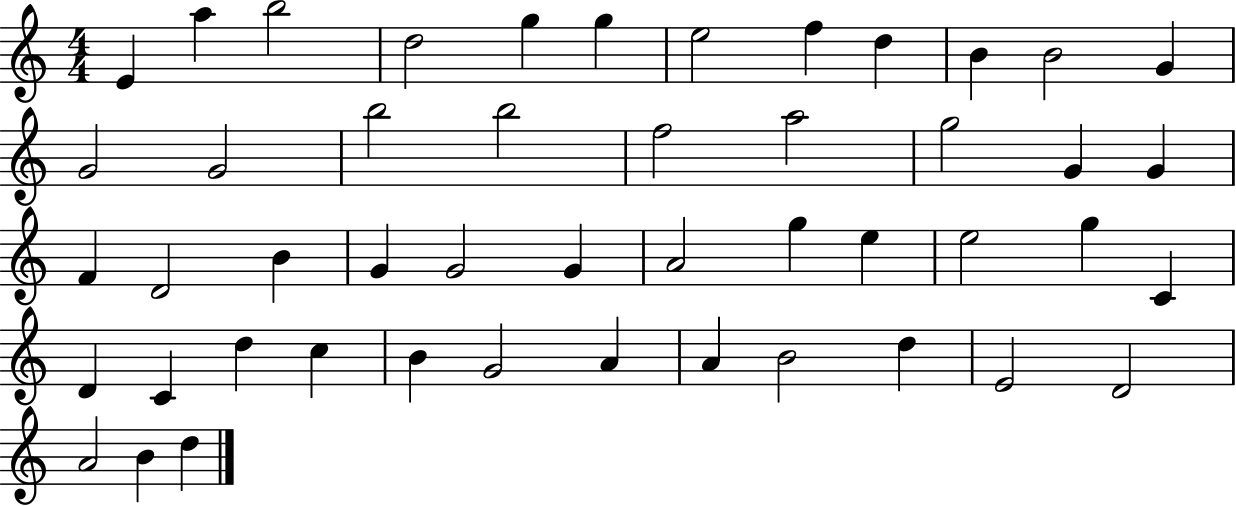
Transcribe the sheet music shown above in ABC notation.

X:1
T:
M:4/4
L:1/8
K:C
E2 a2 b4 | d4 g2 g2 | e4 f2 d2 | B2 B4 G2 |
G4 G4 | b4 b4 | f4 a4 | g4 G2 G2 |
F2 D4 B2 | G2 G4 G2 | A4 g2 e2 | e4 g2 C2 |
D2 C2 d2 c2 | B2 G4 A2 | A2 B4 d2 | E4 D4 |
A4 B2 d2 |]